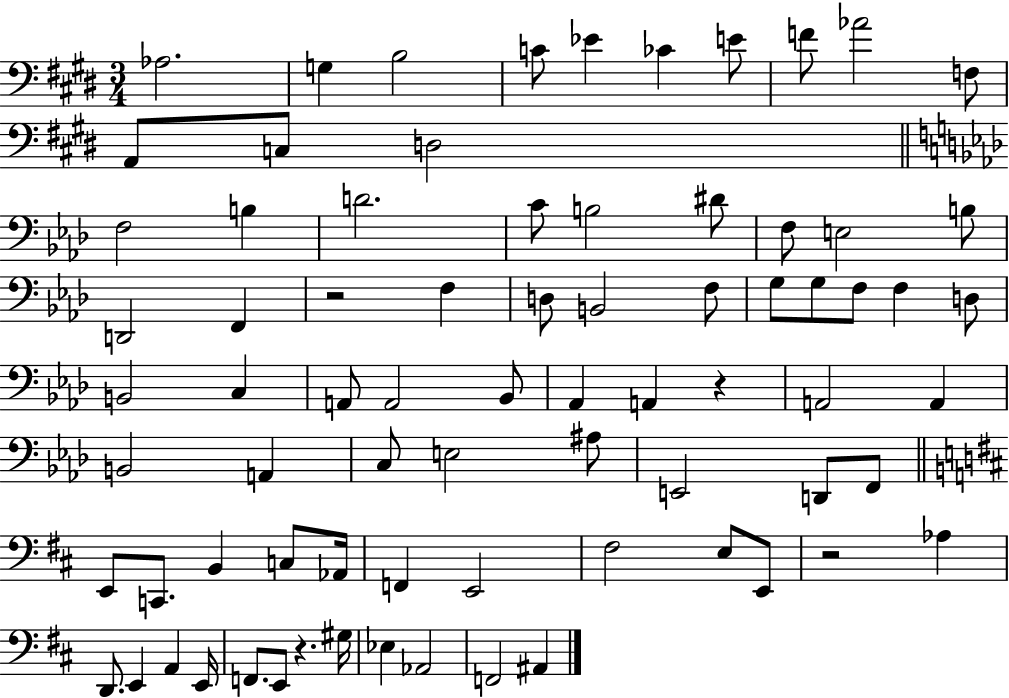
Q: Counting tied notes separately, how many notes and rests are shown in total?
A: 76